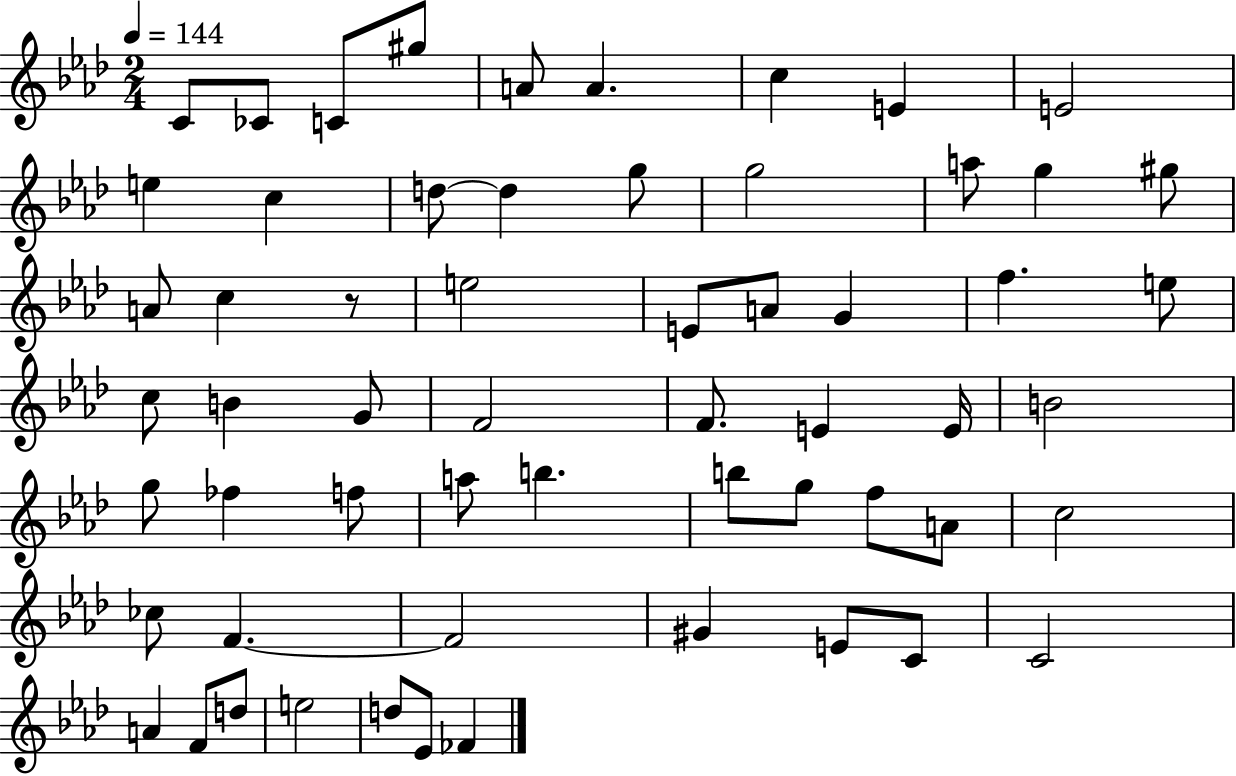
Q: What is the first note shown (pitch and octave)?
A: C4